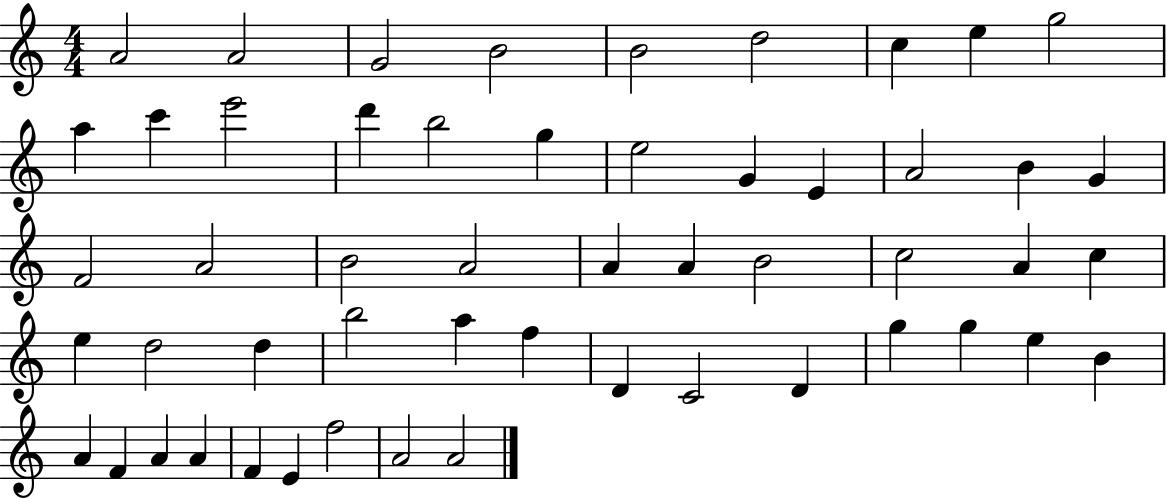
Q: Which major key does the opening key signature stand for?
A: C major